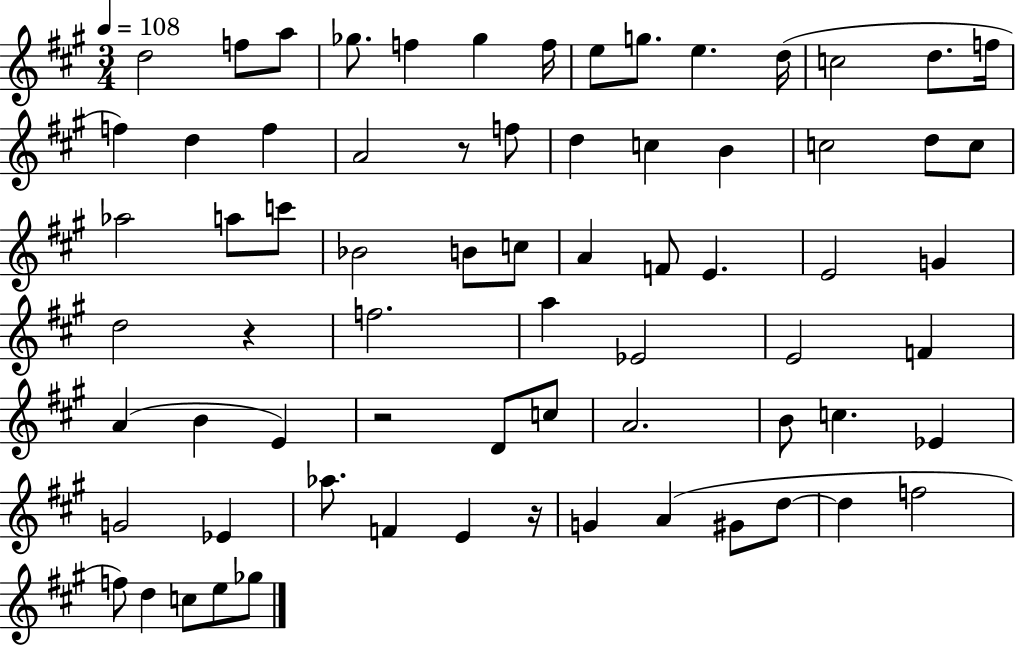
{
  \clef treble
  \numericTimeSignature
  \time 3/4
  \key a \major
  \tempo 4 = 108
  d''2 f''8 a''8 | ges''8. f''4 ges''4 f''16 | e''8 g''8. e''4. d''16( | c''2 d''8. f''16 | \break f''4) d''4 f''4 | a'2 r8 f''8 | d''4 c''4 b'4 | c''2 d''8 c''8 | \break aes''2 a''8 c'''8 | bes'2 b'8 c''8 | a'4 f'8 e'4. | e'2 g'4 | \break d''2 r4 | f''2. | a''4 ees'2 | e'2 f'4 | \break a'4( b'4 e'4) | r2 d'8 c''8 | a'2. | b'8 c''4. ees'4 | \break g'2 ees'4 | aes''8. f'4 e'4 r16 | g'4 a'4( gis'8 d''8~ | d''4 f''2 | \break f''8) d''4 c''8 e''8 ges''8 | \bar "|."
}